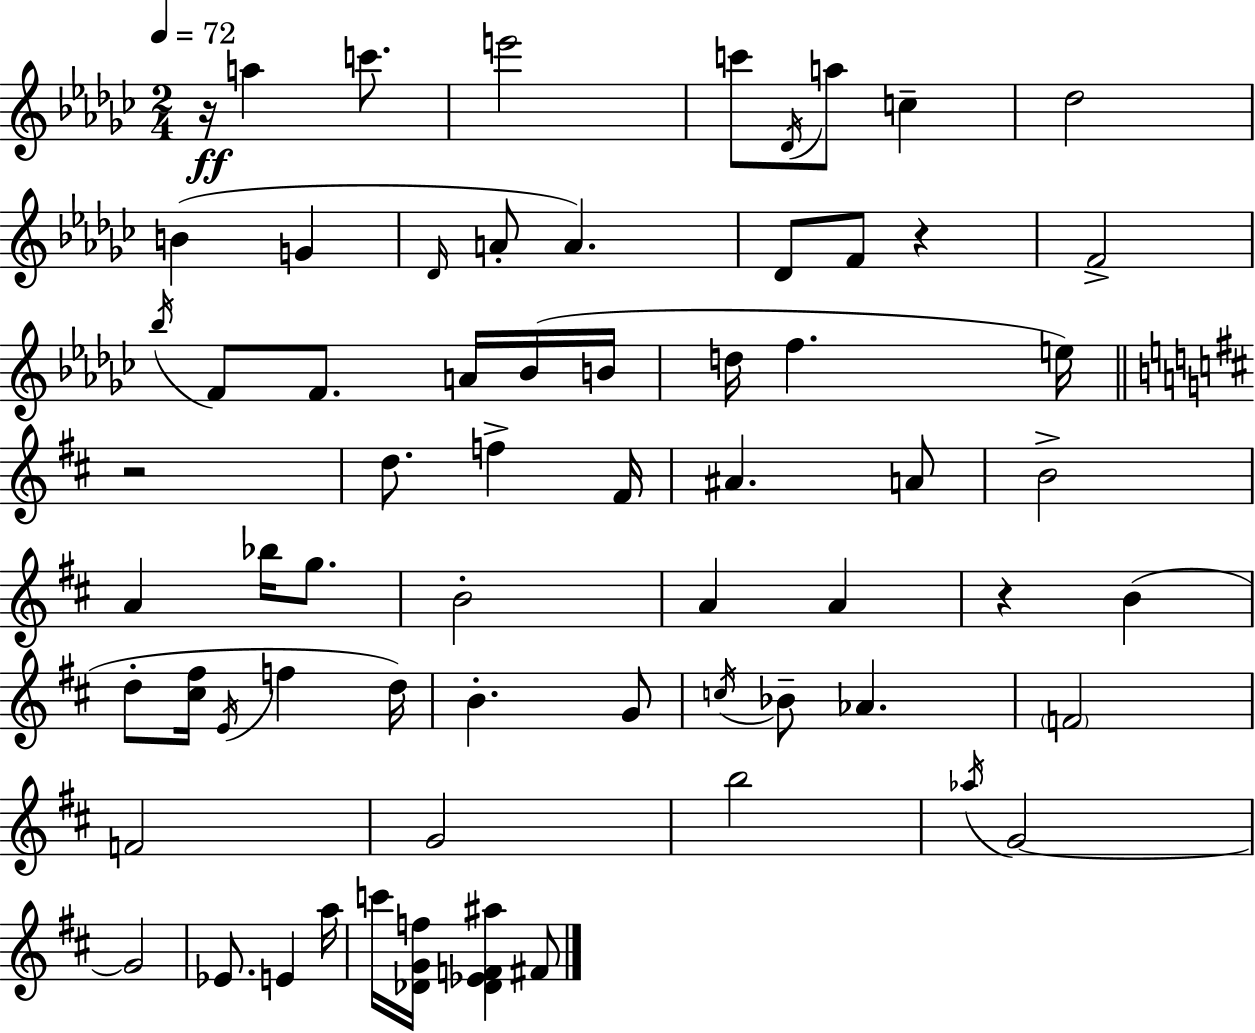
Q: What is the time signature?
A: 2/4